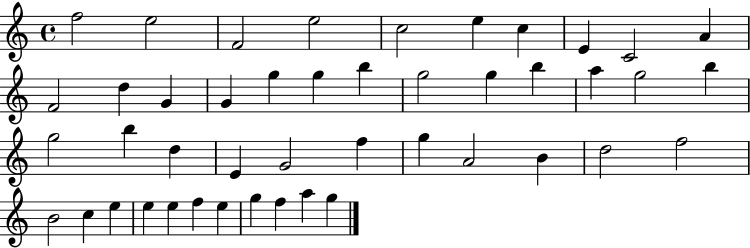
{
  \clef treble
  \time 4/4
  \defaultTimeSignature
  \key c \major
  f''2 e''2 | f'2 e''2 | c''2 e''4 c''4 | e'4 c'2 a'4 | \break f'2 d''4 g'4 | g'4 g''4 g''4 b''4 | g''2 g''4 b''4 | a''4 g''2 b''4 | \break g''2 b''4 d''4 | e'4 g'2 f''4 | g''4 a'2 b'4 | d''2 f''2 | \break b'2 c''4 e''4 | e''4 e''4 f''4 e''4 | g''4 f''4 a''4 g''4 | \bar "|."
}